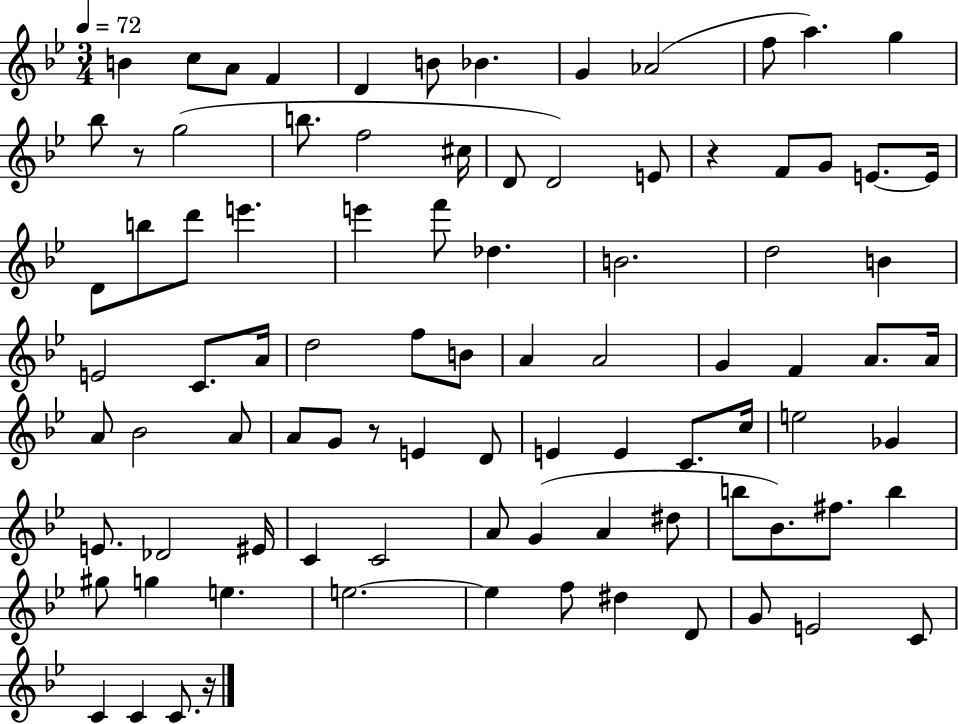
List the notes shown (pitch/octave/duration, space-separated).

B4/q C5/e A4/e F4/q D4/q B4/e Bb4/q. G4/q Ab4/h F5/e A5/q. G5/q Bb5/e R/e G5/h B5/e. F5/h C#5/s D4/e D4/h E4/e R/q F4/e G4/e E4/e. E4/s D4/e B5/e D6/e E6/q. E6/q F6/e Db5/q. B4/h. D5/h B4/q E4/h C4/e. A4/s D5/h F5/e B4/e A4/q A4/h G4/q F4/q A4/e. A4/s A4/e Bb4/h A4/e A4/e G4/e R/e E4/q D4/e E4/q E4/q C4/e. C5/s E5/h Gb4/q E4/e. Db4/h E#4/s C4/q C4/h A4/e G4/q A4/q D#5/e B5/e Bb4/e. F#5/e. B5/q G#5/e G5/q E5/q. E5/h. E5/q F5/e D#5/q D4/e G4/e E4/h C4/e C4/q C4/q C4/e. R/s